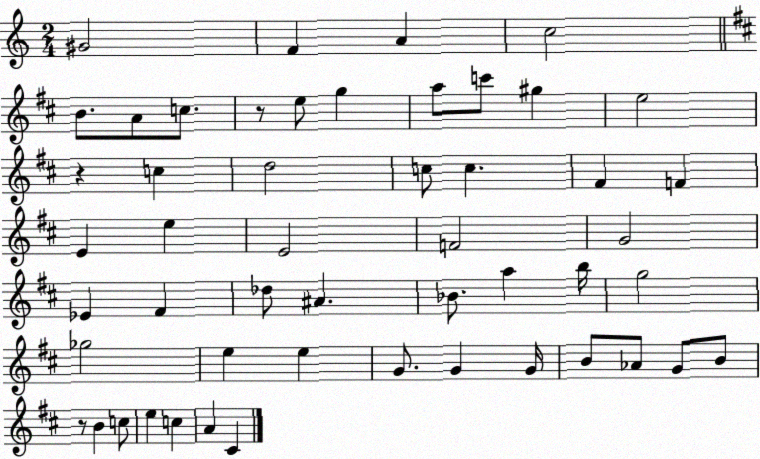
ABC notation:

X:1
T:
M:2/4
L:1/8
K:C
^G4 | F2 A2 | c4 ||
K:Bm
B3/2 A =c3/2 | z e g2 | a =c' ^g2 | e4 |
z2 =c2 | d4 | =c =c3 | F2 =F2 |
E2 e2 | E4 | =F4 | G4 |
_E2 F2 | _d ^A3 | _B3/2 a2 =b/2 | g4 |
_g4 | e2 e2 | G3/2 G2 G/2 | B _A G B |
z B2 =c | e2 =c2 | A2 C2 |]